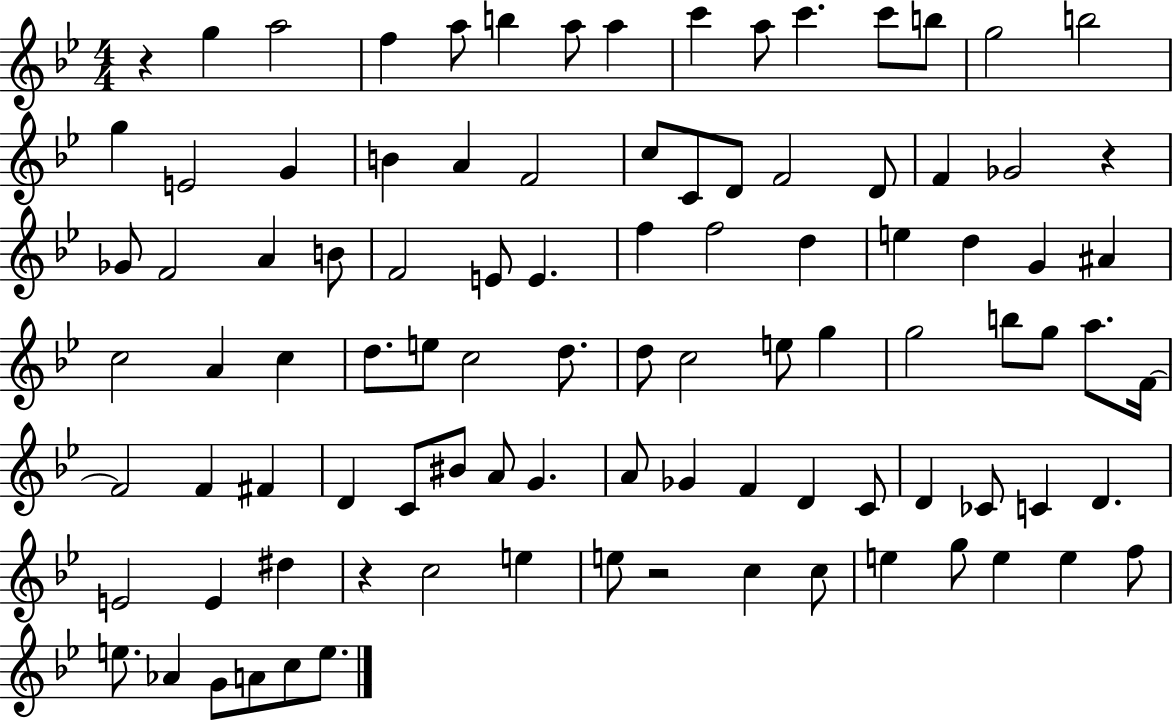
R/q G5/q A5/h F5/q A5/e B5/q A5/e A5/q C6/q A5/e C6/q. C6/e B5/e G5/h B5/h G5/q E4/h G4/q B4/q A4/q F4/h C5/e C4/e D4/e F4/h D4/e F4/q Gb4/h R/q Gb4/e F4/h A4/q B4/e F4/h E4/e E4/q. F5/q F5/h D5/q E5/q D5/q G4/q A#4/q C5/h A4/q C5/q D5/e. E5/e C5/h D5/e. D5/e C5/h E5/e G5/q G5/h B5/e G5/e A5/e. F4/s F4/h F4/q F#4/q D4/q C4/e B#4/e A4/e G4/q. A4/e Gb4/q F4/q D4/q C4/e D4/q Cb4/e C4/q D4/q. E4/h E4/q D#5/q R/q C5/h E5/q E5/e R/h C5/q C5/e E5/q G5/e E5/q E5/q F5/e E5/e. Ab4/q G4/e A4/e C5/e E5/e.